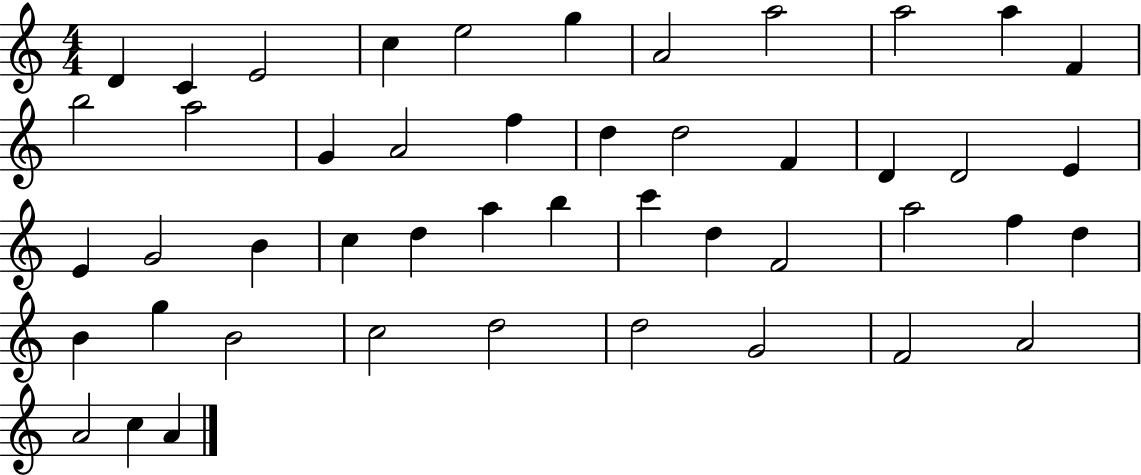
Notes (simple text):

D4/q C4/q E4/h C5/q E5/h G5/q A4/h A5/h A5/h A5/q F4/q B5/h A5/h G4/q A4/h F5/q D5/q D5/h F4/q D4/q D4/h E4/q E4/q G4/h B4/q C5/q D5/q A5/q B5/q C6/q D5/q F4/h A5/h F5/q D5/q B4/q G5/q B4/h C5/h D5/h D5/h G4/h F4/h A4/h A4/h C5/q A4/q